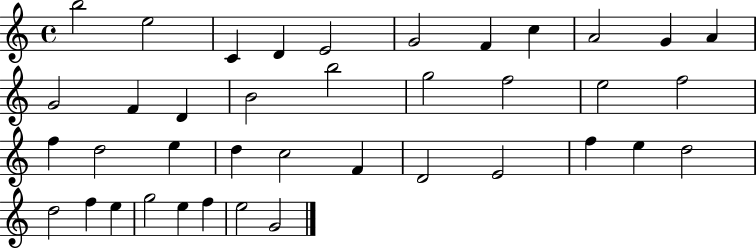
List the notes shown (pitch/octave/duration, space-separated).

B5/h E5/h C4/q D4/q E4/h G4/h F4/q C5/q A4/h G4/q A4/q G4/h F4/q D4/q B4/h B5/h G5/h F5/h E5/h F5/h F5/q D5/h E5/q D5/q C5/h F4/q D4/h E4/h F5/q E5/q D5/h D5/h F5/q E5/q G5/h E5/q F5/q E5/h G4/h